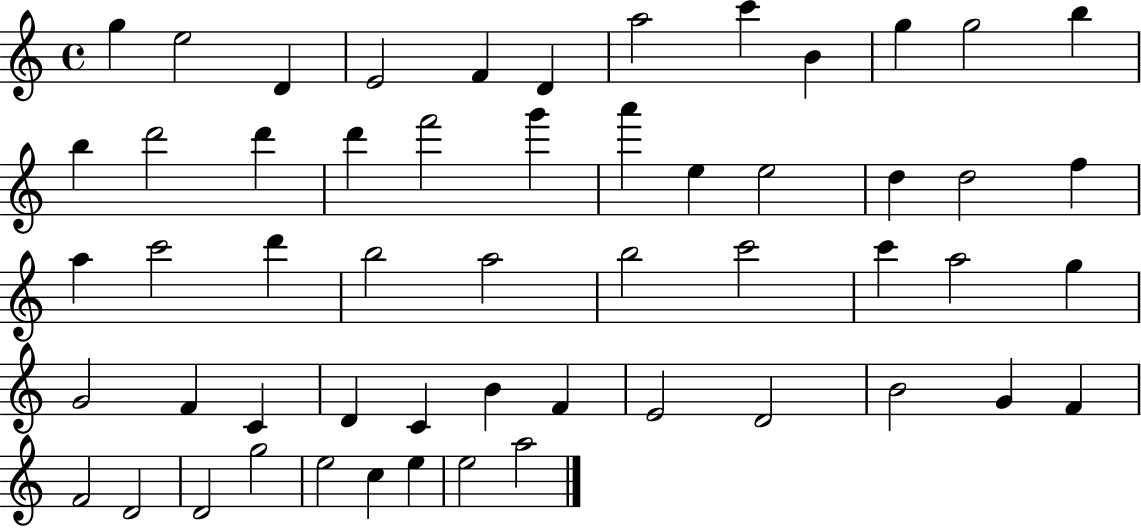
{
  \clef treble
  \time 4/4
  \defaultTimeSignature
  \key c \major
  g''4 e''2 d'4 | e'2 f'4 d'4 | a''2 c'''4 b'4 | g''4 g''2 b''4 | \break b''4 d'''2 d'''4 | d'''4 f'''2 g'''4 | a'''4 e''4 e''2 | d''4 d''2 f''4 | \break a''4 c'''2 d'''4 | b''2 a''2 | b''2 c'''2 | c'''4 a''2 g''4 | \break g'2 f'4 c'4 | d'4 c'4 b'4 f'4 | e'2 d'2 | b'2 g'4 f'4 | \break f'2 d'2 | d'2 g''2 | e''2 c''4 e''4 | e''2 a''2 | \break \bar "|."
}